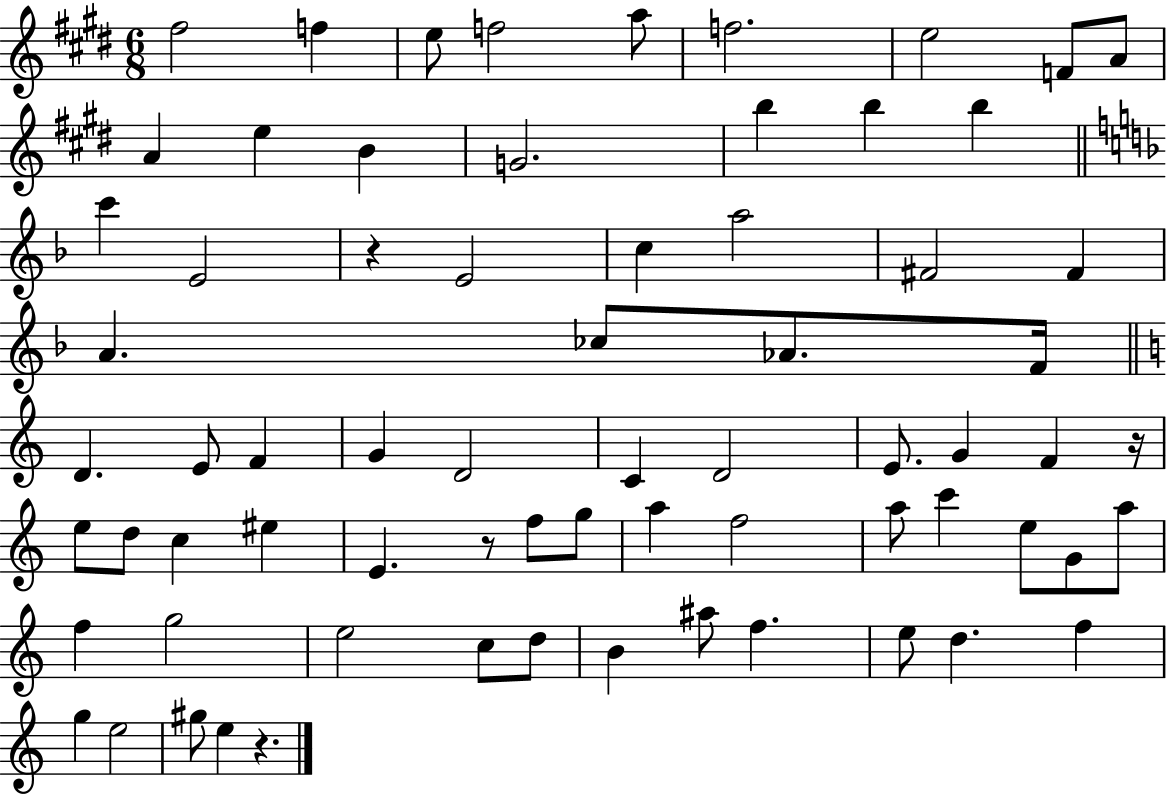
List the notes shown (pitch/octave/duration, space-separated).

F#5/h F5/q E5/e F5/h A5/e F5/h. E5/h F4/e A4/e A4/q E5/q B4/q G4/h. B5/q B5/q B5/q C6/q E4/h R/q E4/h C5/q A5/h F#4/h F#4/q A4/q. Cb5/e Ab4/e. F4/s D4/q. E4/e F4/q G4/q D4/h C4/q D4/h E4/e. G4/q F4/q R/s E5/e D5/e C5/q E#5/q E4/q. R/e F5/e G5/e A5/q F5/h A5/e C6/q E5/e G4/e A5/e F5/q G5/h E5/h C5/e D5/e B4/q A#5/e F5/q. E5/e D5/q. F5/q G5/q E5/h G#5/e E5/q R/q.